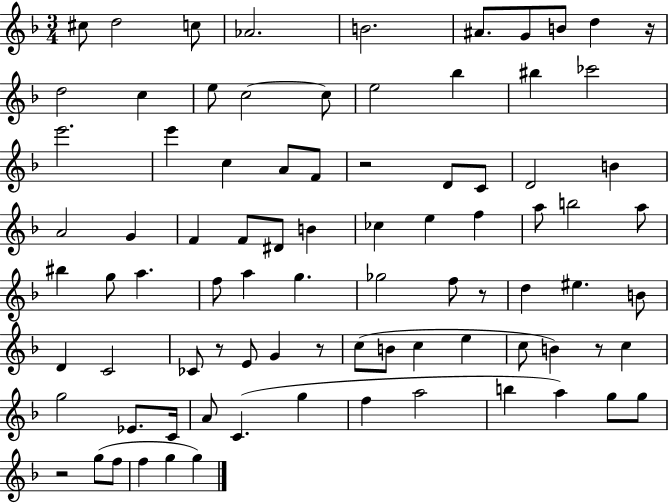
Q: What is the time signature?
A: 3/4